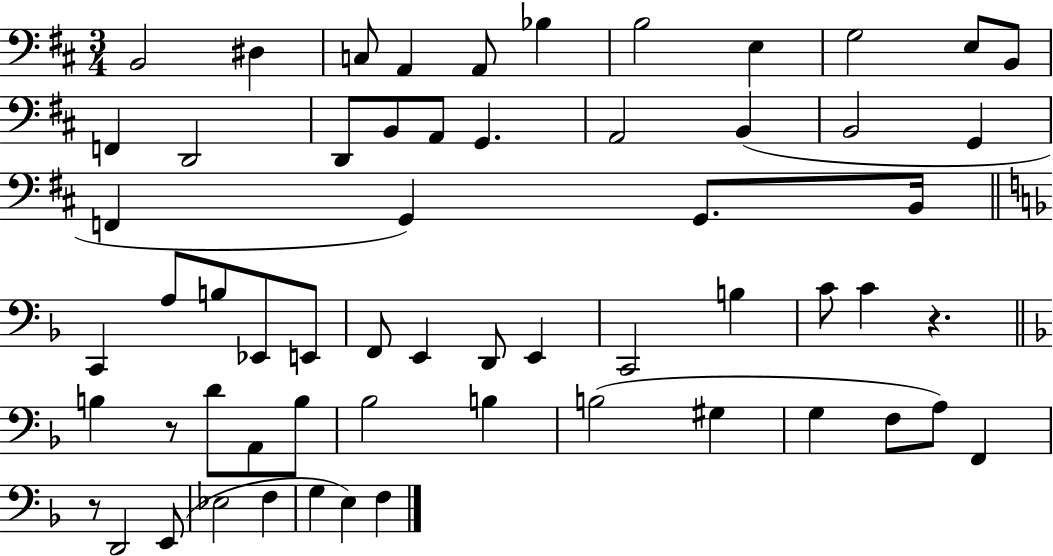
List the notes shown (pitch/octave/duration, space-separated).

B2/h D#3/q C3/e A2/q A2/e Bb3/q B3/h E3/q G3/h E3/e B2/e F2/q D2/h D2/e B2/e A2/e G2/q. A2/h B2/q B2/h G2/q F2/q G2/q G2/e. B2/s C2/q A3/e B3/e Eb2/e E2/e F2/e E2/q D2/e E2/q C2/h B3/q C4/e C4/q R/q. B3/q R/e D4/e A2/e B3/e Bb3/h B3/q B3/h G#3/q G3/q F3/e A3/e F2/q R/e D2/h E2/e Eb3/h F3/q G3/q E3/q F3/q